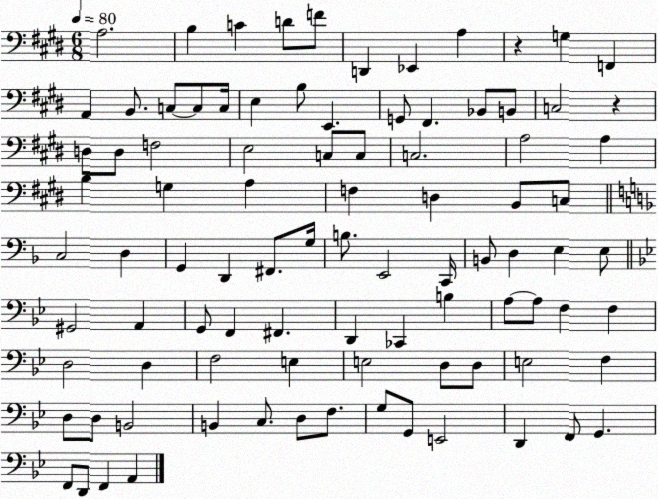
X:1
T:
M:6/8
L:1/8
Q:1/4=80
K:E clef=bass
A,6 | B,2 =C2 =D =F | =D,,2 _E,,2 A,2 | z2 =G,2 =F,,2 |
A,,2 B,,3/2 =C,- =C, =C,/2 | E,2 B, E,,3 | =G,, F,,3 _B,, =B,, | =C,4 z2 |
=D, =D, =F,4 | E,4 =C, =C, | =C,6 | A,4 A,2 |
B,2 =G,2 A,2 | =F,2 =D,2 B,, =C, ||
K:F clef=bass
C,4 D,2 | G,,2 D,,2 ^F,,3/2 G,/2 | =B,3/2 E,,4 C,,/2 | =B,, D,2 E,2 E, ||
K:Gm clef=bass
^G,,4 A,,2 | G,, F,,2 ^F,,3 | D,,2 _C,,2 =B,2 | A,- A, F,2 F,2 |
D,4 D,2 | F,4 =E,2 | =E,4 D, D, | =E,4 F,2 |
D, D, =B,,4 | =B,,2 C,3/2 D, F,3/2 | G, G,, =E,,4 | D,,2 F,, G,,3 |
F,, D,, F,,2 A,,2 |]